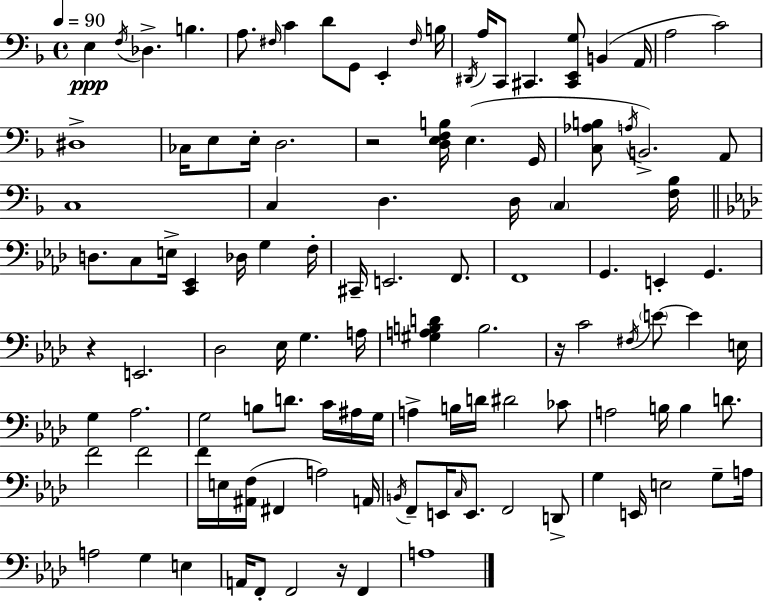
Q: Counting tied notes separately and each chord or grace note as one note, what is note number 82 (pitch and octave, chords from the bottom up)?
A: D4